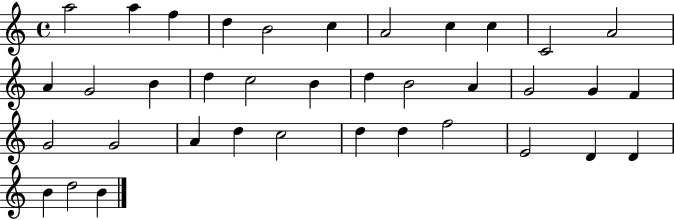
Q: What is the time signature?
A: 4/4